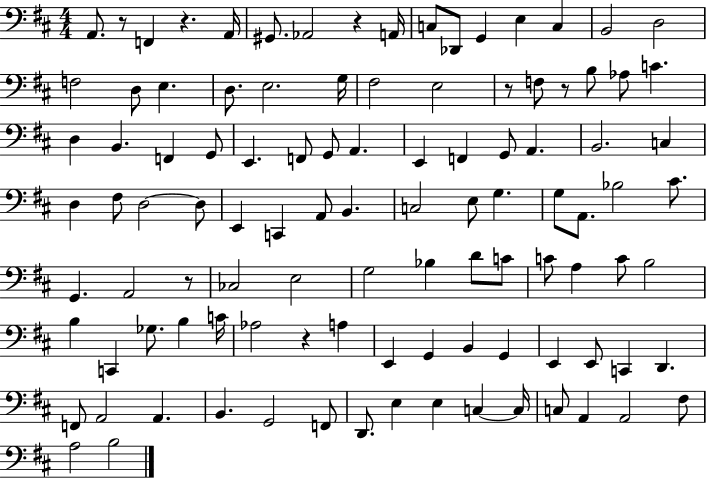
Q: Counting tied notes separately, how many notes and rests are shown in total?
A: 105